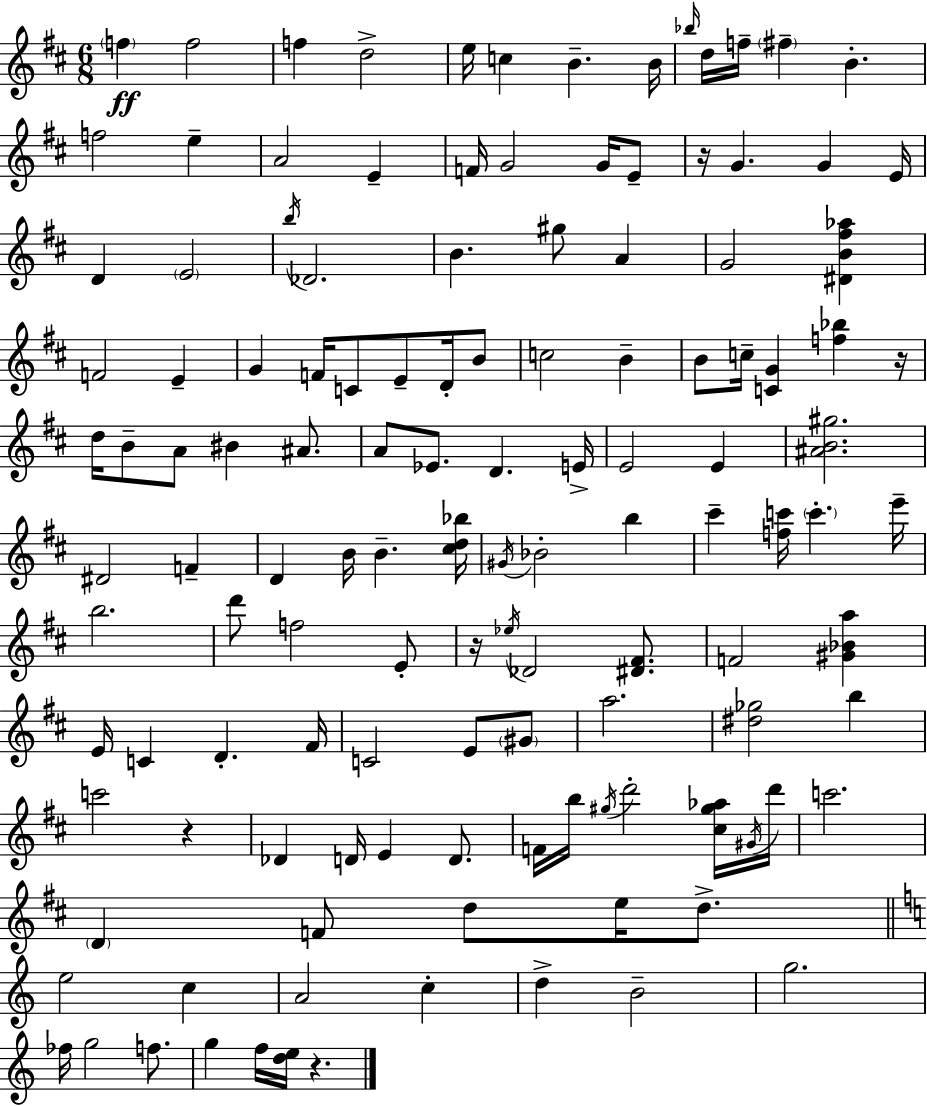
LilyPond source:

{
  \clef treble
  \numericTimeSignature
  \time 6/8
  \key d \major
  \parenthesize f''4\ff f''2 | f''4 d''2-> | e''16 c''4 b'4.-- b'16 | \grace { bes''16 } d''16 f''16-- \parenthesize fis''4-- b'4.-. | \break f''2 e''4-- | a'2 e'4-- | f'16 g'2 g'16 e'8-- | r16 g'4. g'4 e'16 | \break d'4 \parenthesize e'2 | \acciaccatura { b''16 } des'2. | b'4. gis''8 a'4 | g'2 <dis' b' fis'' aes''>4 | \break f'2 e'4-- | g'4 f'16 c'8 e'8-- d'16-. b'8 | c''2 b'4-- | b'8 c''16-- <c' g'>4 <f'' bes''>4 r16 | \break d''16 b'8-- a'8 bis'4 ais'8. | a'8 ees'8. d'4. e'16-> | e'2 e'4 | <ais' b' gis''>2. | \break dis'2 f'4-- | d'4 b'16 b'4.-- <cis'' d'' bes''>16 | \acciaccatura { gis'16 } bes'2-. b''4 | cis'''4-- <f'' c'''>16 \parenthesize c'''4.-. e'''16-- | \break b''2. | d'''8 f''2 e'8-. | r16 \acciaccatura { ees''16 } des'2 <dis' fis'>8. | f'2 <gis' bes' a''>4 | \break e'16 c'4 d'4.-. fis'16 | c'2 e'8 \parenthesize gis'8 | a''2. | <dis'' ges''>2 b''4 | \break c'''2 r4 | des'4 d'16 e'4 d'8. | f'16 b''16 \acciaccatura { gis''16 } d'''2-. <cis'' gis'' aes''>16 \acciaccatura { gis'16 } d'''16 | c'''2. | \break \parenthesize d'4 f'8 d''8 e''16 d''8.-> | \bar "||" \break \key c \major e''2 c''4 | a'2 c''4-. | d''4-> b'2-- | g''2. | \break fes''16 g''2 f''8. | g''4 f''16 <d'' e''>16 r4. | \bar "|."
}